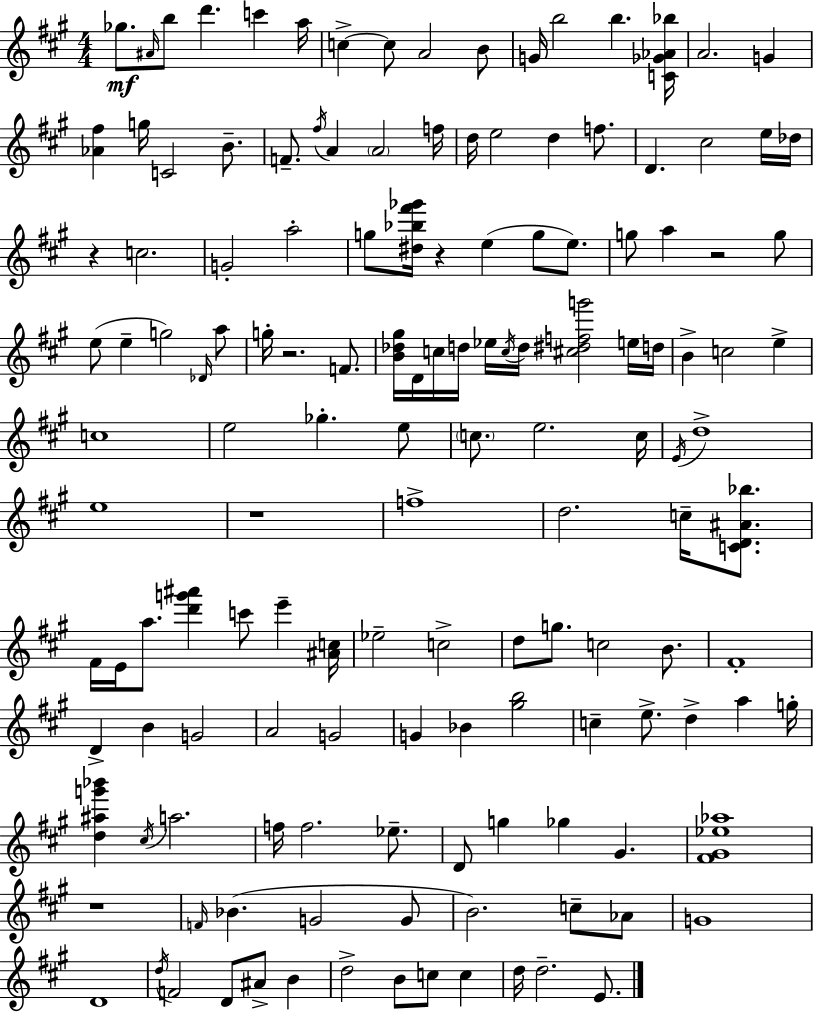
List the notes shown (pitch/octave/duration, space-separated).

Gb5/e. {A#4/s} B5/e D6/q. C6/q A5/s C5/q C5/e A4/h B4/e G4/s B5/h B5/q. [C4,Gb4,Ab4,Bb5]/s A4/h. G4/q [Ab4,F#5]/q G5/s C4/h B4/e. F4/e. {F#5/s} A4/q A4/h F5/s D5/s E5/h D5/q F5/e. D4/q. C#5/h E5/s Db5/s R/q C5/h. G4/h A5/h G5/e [D#5,Bb5,F#6,Gb6]/s R/q E5/q G5/e E5/e. G5/e A5/q R/h G5/e E5/e E5/q G5/h {Db4/s} A5/e G5/s R/h. F4/e. [B4,Db5,G#5]/s D4/s C5/s D5/s Eb5/s {C5/s} D5/s [C#5,D#5,F5,G6]/h E5/s D5/s B4/q C5/h E5/q C5/w E5/h Gb5/q. E5/e C5/e. E5/h. C5/s {E4/s} D5/w E5/w R/w F5/w D5/h. C5/s [C4,D4,A#4,Bb5]/e. F#4/s E4/s A5/e. [D6,G6,A#6]/q C6/e E6/q [A#4,C5]/s Eb5/h C5/h D5/e G5/e. C5/h B4/e. F#4/w D4/q B4/q G4/h A4/h G4/h G4/q Bb4/q [G#5,B5]/h C5/q E5/e. D5/q A5/q G5/s [D5,A#5,G6,Bb6]/q {C#5/s} A5/h. F5/s F5/h. Eb5/e. D4/e G5/q Gb5/q G#4/q. [F#4,G#4,Eb5,Ab5]/w R/w {F4/s} Bb4/q. G4/h G4/e B4/h. C5/e Ab4/e G4/w D4/w {D5/s} F4/h D4/e A#4/e B4/q D5/h B4/e C5/e C5/q D5/s D5/h. E4/e.